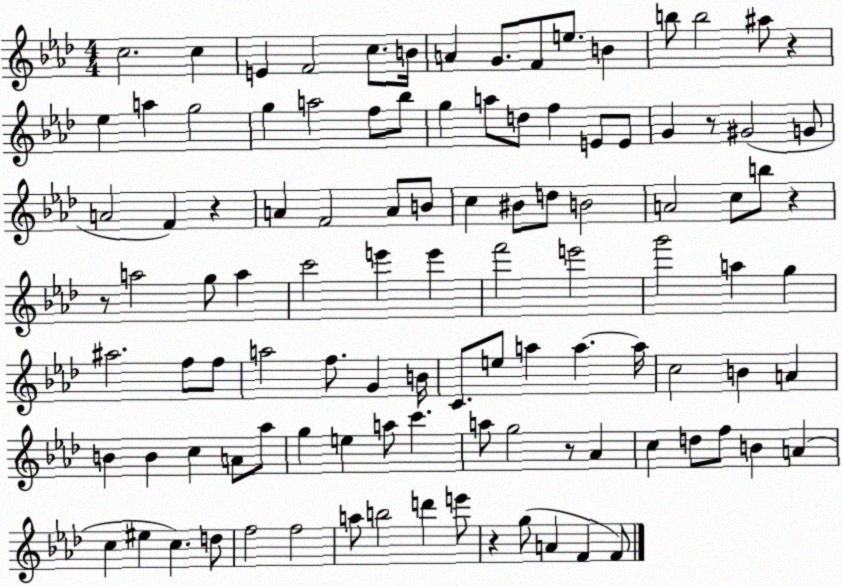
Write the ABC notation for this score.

X:1
T:
M:4/4
L:1/8
K:Ab
c6 c2 | =E2 F4 c3/2 =B/2 | =A2 G3/2 F =e3/2 =B2 | =b =b4 ^a z2 |
e2 =a2 g4 | g2 =a4 f b | g2 =a =d f2 =E =E | G2 z (^G4 =G |
=A4 F2) z2 | =A2 F4 =A =B | c2 ^B =d =B4 | =A4 c =b z2 |
z =a4 g =a2 | c'4 =e'2 =e'2 | f'4 =e'4 | g'4 =a2 g2 |
^a6 f f | =a4 f3/2 G2 =B/2 | C3/2 =e =a2 =a3- =a/2 | c4 =B2 =A2 |
=B2 =B2 c2 =A _a | g2 =e2 =a c'3 | =a g4 z _A2 | c2 =d f =B2 (=A2 |
c2 ^e2 c3) =d | f4 f4 | =a =b4 =d'2 =e' | z2 (g =A2 F2 F) |]